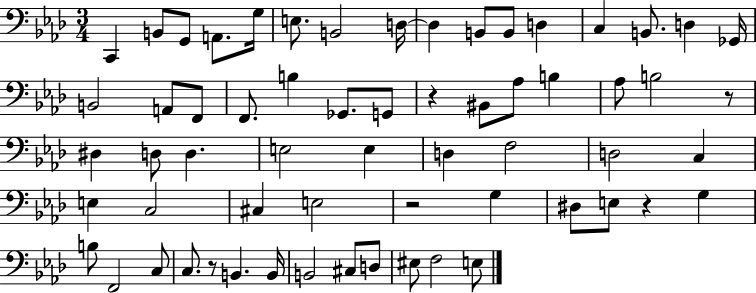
{
  \clef bass
  \numericTimeSignature
  \time 3/4
  \key aes \major
  c,4 b,8 g,8 a,8. g16 | e8. b,2 d16~ | d4 b,8 b,8 d4 | c4 b,8. d4 ges,16 | \break b,2 a,8 f,8 | f,8. b4 ges,8. g,8 | r4 bis,8 aes8 b4 | aes8 b2 r8 | \break dis4 d8 d4. | e2 e4 | d4 f2 | d2 c4 | \break e4 c2 | cis4 e2 | r2 g4 | dis8 e8 r4 g4 | \break b8 f,2 c8 | c8. r8 b,4. b,16 | b,2 cis8 d8 | eis8 f2 e8 | \break \bar "|."
}